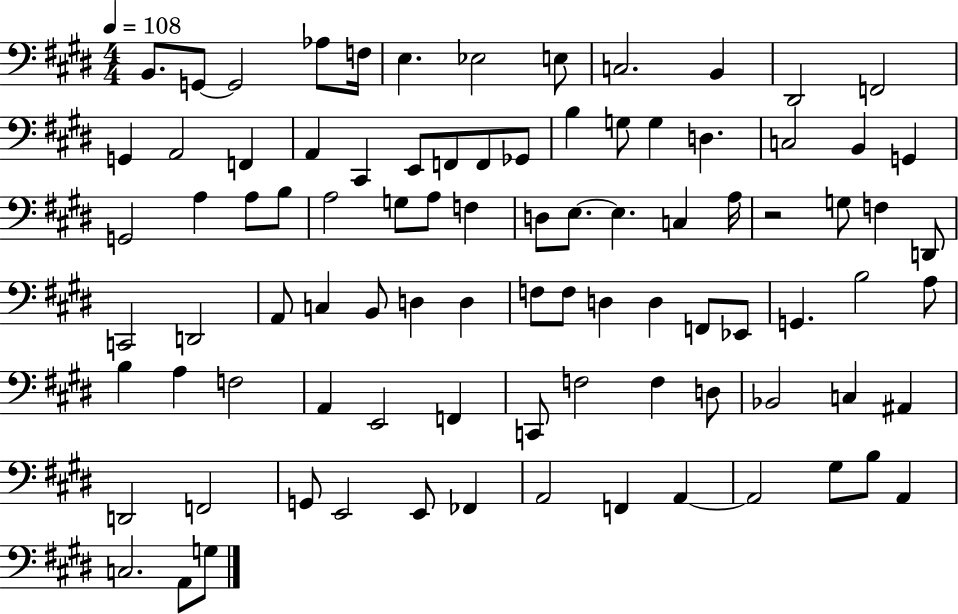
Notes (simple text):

B2/e. G2/e G2/h Ab3/e F3/s E3/q. Eb3/h E3/e C3/h. B2/q D#2/h F2/h G2/q A2/h F2/q A2/q C#2/q E2/e F2/e F2/e Gb2/e B3/q G3/e G3/q D3/q. C3/h B2/q G2/q G2/h A3/q A3/e B3/e A3/h G3/e A3/e F3/q D3/e E3/e. E3/q. C3/q A3/s R/h G3/e F3/q D2/e C2/h D2/h A2/e C3/q B2/e D3/q D3/q F3/e F3/e D3/q D3/q F2/e Eb2/e G2/q. B3/h A3/e B3/q A3/q F3/h A2/q E2/h F2/q C2/e F3/h F3/q D3/e Bb2/h C3/q A#2/q D2/h F2/h G2/e E2/h E2/e Fb2/q A2/h F2/q A2/q A2/h G#3/e B3/e A2/q C3/h. A2/e G3/e